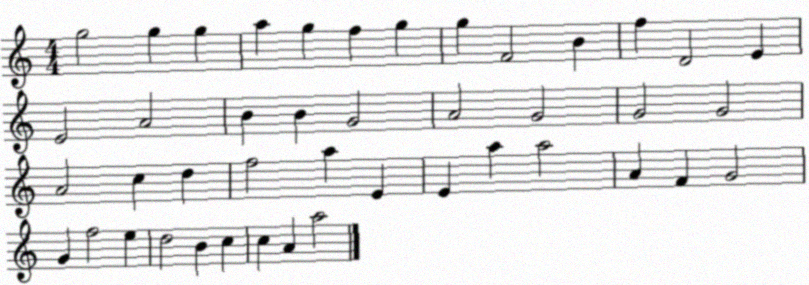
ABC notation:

X:1
T:
M:4/4
L:1/8
K:C
g4 g2 g2 | a2 g2 f2 g2 | g2 F4 B2 | f2 D4 E2 |
E4 A4 | B2 B2 G4 | A4 G4 | G4 G4 |
A4 c2 d2 | f4 a2 E2 | E2 a2 a4 | A2 F2 G4 |
G2 f4 e2 | d4 B2 c2 | c2 A2 a4 |]